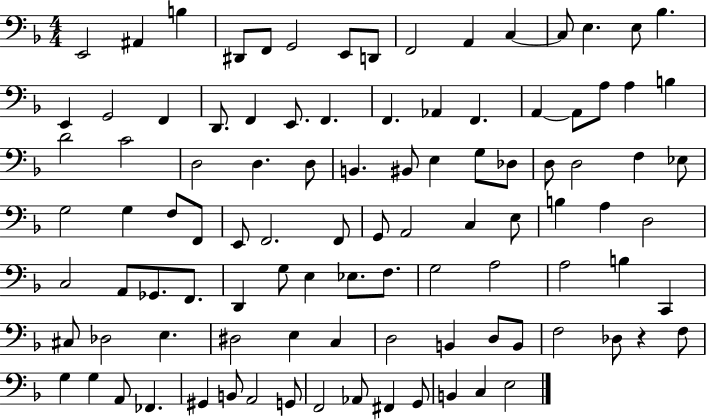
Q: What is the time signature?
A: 4/4